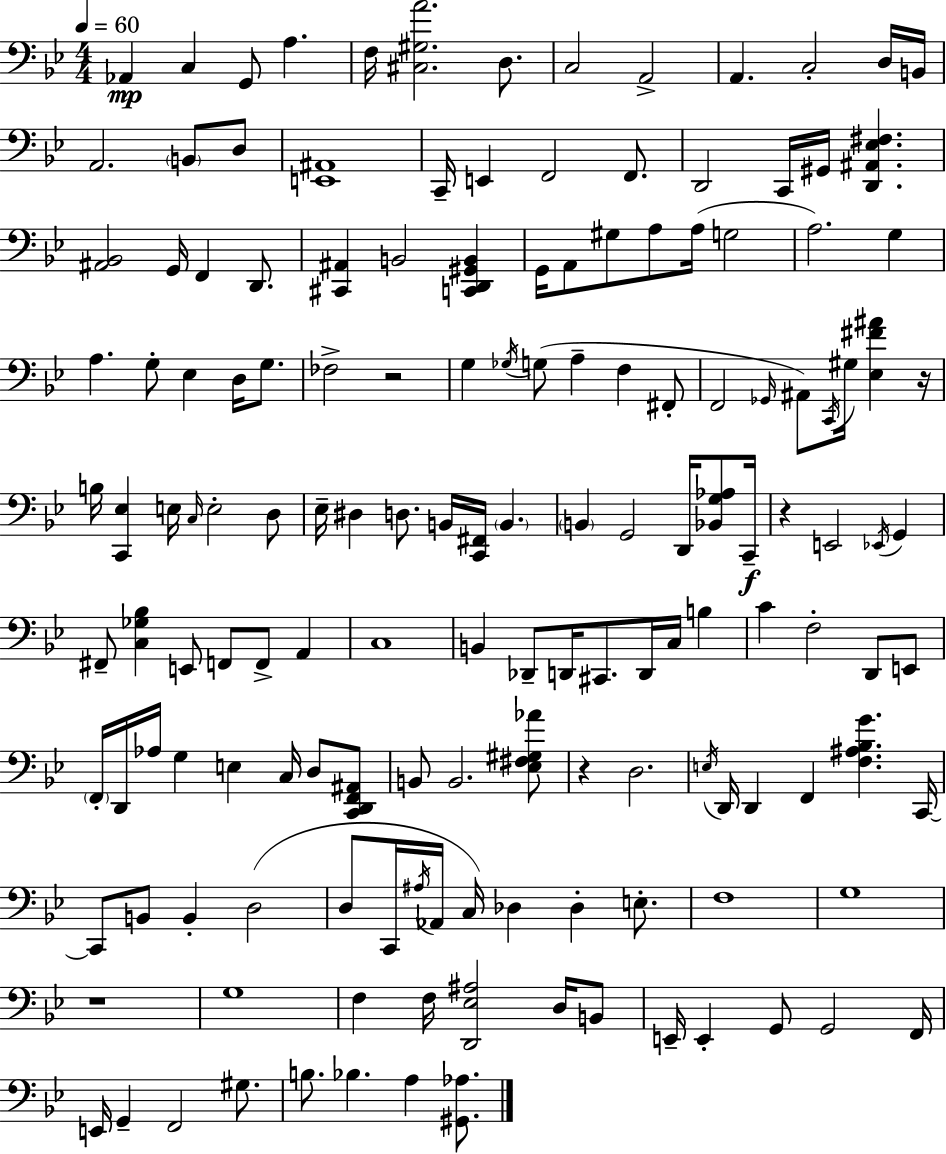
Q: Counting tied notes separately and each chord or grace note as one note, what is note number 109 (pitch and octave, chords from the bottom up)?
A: E3